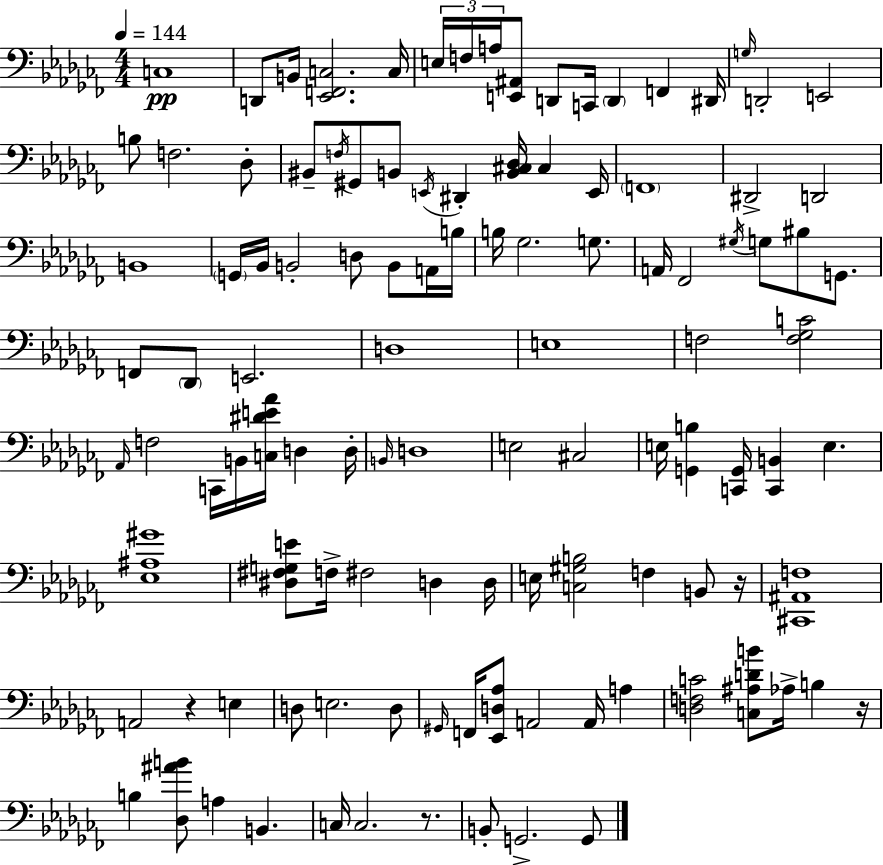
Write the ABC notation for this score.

X:1
T:
M:4/4
L:1/8
Q:1/4=144
K:Abm clef=bass
!pp!=C,8 | =D,, =B,,/2 [E,,=F,,=C,]6 =C,/2 | (3=E,/2 =F,/2 =A,/2 [=E,,^A,,] =D,, =C,,/2 =D,,2 =F,,2 ^D,,/2 | {=G,/2} .=D,,4 =E,,4 |
=B, =F,6 .D, | !tenuto!^B,, {/=F,/2} ^G,, =B,, {/=E,,/2} .^D,,2 [=B,,^C,_D,]/2 ^C,2 =E,,/2 | =F,,8 | !accent!^D,,4 =D,,4 |
=B,,8 | =G,,/2 B,,/2 .=B,,4 =D, =B,, =A,,/2 =B,/2 | =B,/2 G,6 =G,3/2 | =A,,/2 F,,4 {/^G,/2} =G, ^B, =G,,3/2 |
=F,, D,, =E,,6 | =D,8 | =E,8 | =F,4 [=F,G,=C]4 |
{A,,/2} =F,4 =C,,/2 =B,,/2 [=C,^D=EA]/2 =D,2 .=D,/2 | {=B,,/2} =D,8 | =E,4 ^C,4 | =E,/2 [=G,,=B,]2 [=C,,=G,,]/2 [=C,,=B,,]2 =E,3 |
[E,^A,^G]8 | [^D,^F,=G,=E] !accent!=F,/2 ^F,4 =D,2 =D,/2 | =E,/2 [=C,^G,=B,]4 =F,2 =B,, z/2 | [^C,,^A,,=F,]8 |
=A,,4 z2 =E,2 | =D, =E,6 =D, | {^G,,/2} =F,,/2 [E,,=D,A,] =A,,4 =A,,/2 =A,2 | [=D,=F,=C]4 [=C,^A,=D=B] !accent!_A,/2 =B,2 z/2 |
=B,2 [D,^A=B] =A,2 =B,,3 | =C,/2 =C,6 z3/2 | .=B,, !accent!=G,,6 =G,, |]